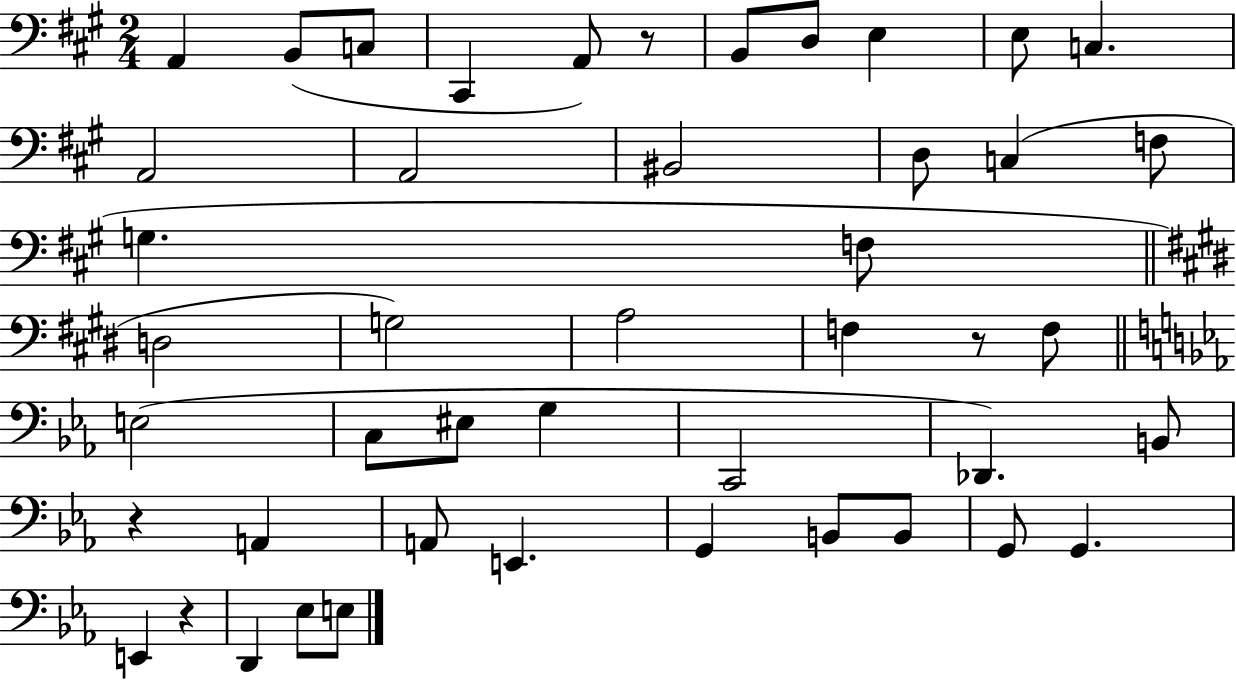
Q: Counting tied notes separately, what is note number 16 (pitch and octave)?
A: F3